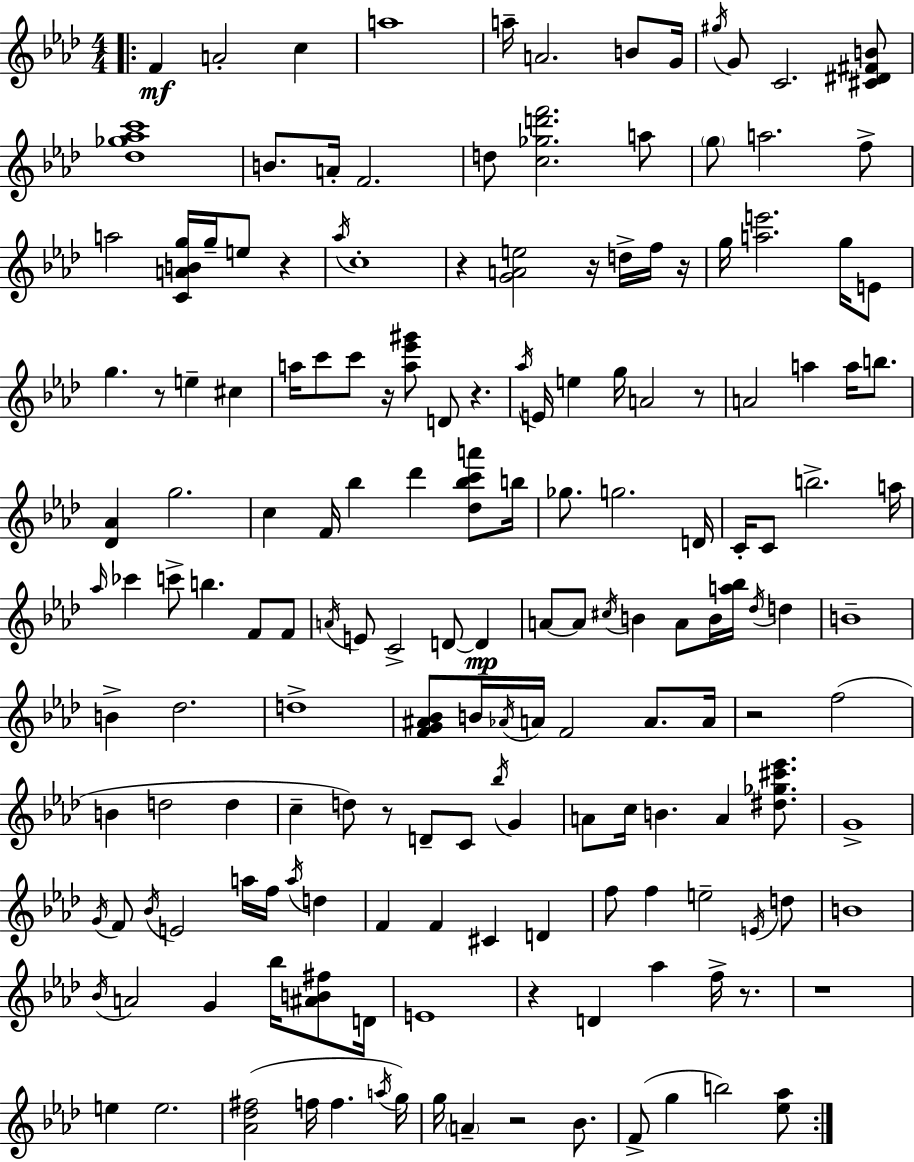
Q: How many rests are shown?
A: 14